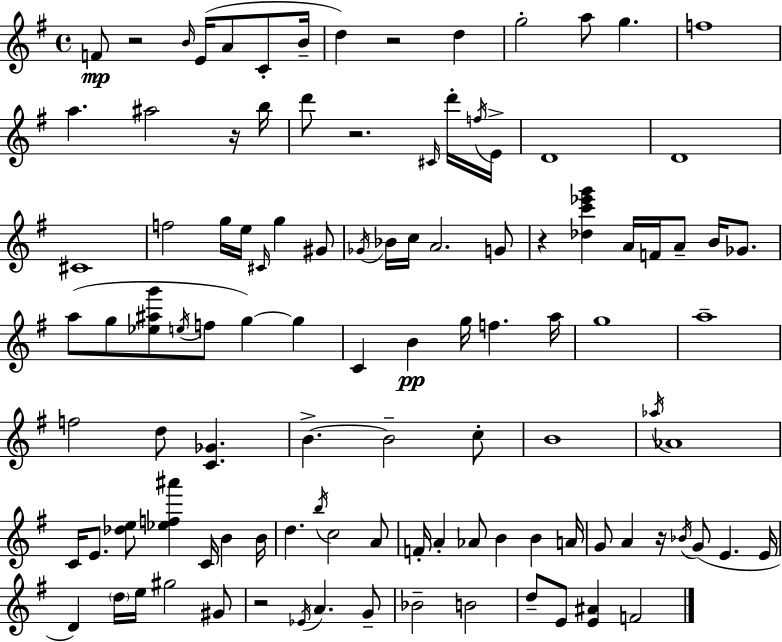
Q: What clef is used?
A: treble